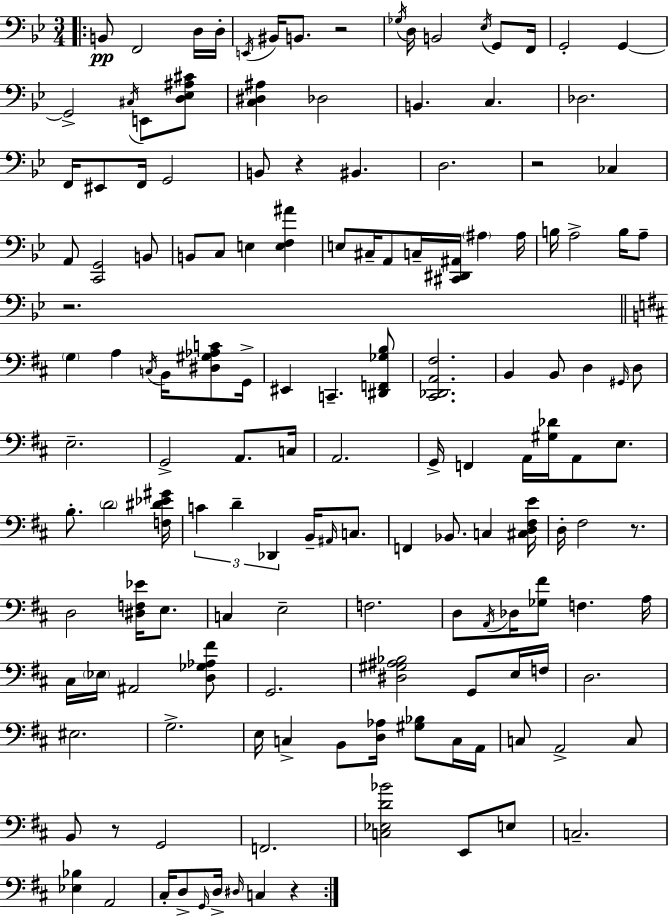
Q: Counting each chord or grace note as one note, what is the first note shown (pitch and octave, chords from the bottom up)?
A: B2